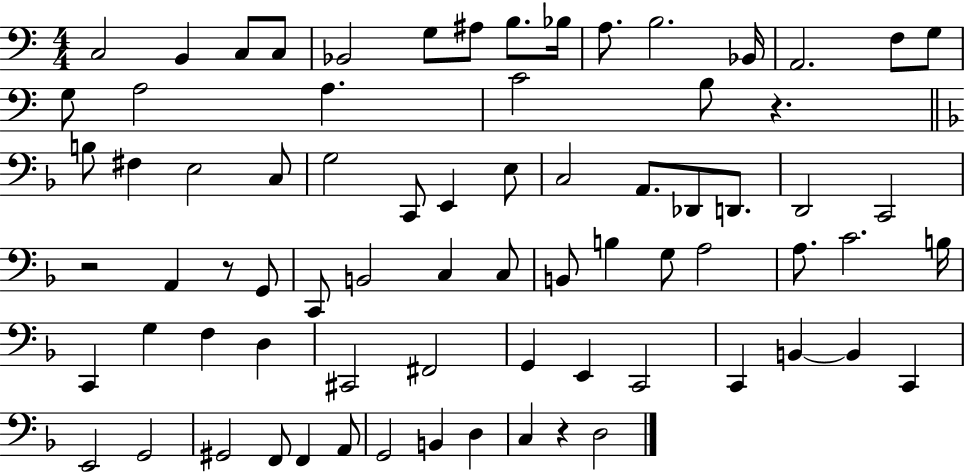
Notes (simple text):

C3/h B2/q C3/e C3/e Bb2/h G3/e A#3/e B3/e. Bb3/s A3/e. B3/h. Bb2/s A2/h. F3/e G3/e G3/e A3/h A3/q. C4/h B3/e R/q. B3/e F#3/q E3/h C3/e G3/h C2/e E2/q E3/e C3/h A2/e. Db2/e D2/e. D2/h C2/h R/h A2/q R/e G2/e C2/e B2/h C3/q C3/e B2/e B3/q G3/e A3/h A3/e. C4/h. B3/s C2/q G3/q F3/q D3/q C#2/h F#2/h G2/q E2/q C2/h C2/q B2/q B2/q C2/q E2/h G2/h G#2/h F2/e F2/q A2/e G2/h B2/q D3/q C3/q R/q D3/h